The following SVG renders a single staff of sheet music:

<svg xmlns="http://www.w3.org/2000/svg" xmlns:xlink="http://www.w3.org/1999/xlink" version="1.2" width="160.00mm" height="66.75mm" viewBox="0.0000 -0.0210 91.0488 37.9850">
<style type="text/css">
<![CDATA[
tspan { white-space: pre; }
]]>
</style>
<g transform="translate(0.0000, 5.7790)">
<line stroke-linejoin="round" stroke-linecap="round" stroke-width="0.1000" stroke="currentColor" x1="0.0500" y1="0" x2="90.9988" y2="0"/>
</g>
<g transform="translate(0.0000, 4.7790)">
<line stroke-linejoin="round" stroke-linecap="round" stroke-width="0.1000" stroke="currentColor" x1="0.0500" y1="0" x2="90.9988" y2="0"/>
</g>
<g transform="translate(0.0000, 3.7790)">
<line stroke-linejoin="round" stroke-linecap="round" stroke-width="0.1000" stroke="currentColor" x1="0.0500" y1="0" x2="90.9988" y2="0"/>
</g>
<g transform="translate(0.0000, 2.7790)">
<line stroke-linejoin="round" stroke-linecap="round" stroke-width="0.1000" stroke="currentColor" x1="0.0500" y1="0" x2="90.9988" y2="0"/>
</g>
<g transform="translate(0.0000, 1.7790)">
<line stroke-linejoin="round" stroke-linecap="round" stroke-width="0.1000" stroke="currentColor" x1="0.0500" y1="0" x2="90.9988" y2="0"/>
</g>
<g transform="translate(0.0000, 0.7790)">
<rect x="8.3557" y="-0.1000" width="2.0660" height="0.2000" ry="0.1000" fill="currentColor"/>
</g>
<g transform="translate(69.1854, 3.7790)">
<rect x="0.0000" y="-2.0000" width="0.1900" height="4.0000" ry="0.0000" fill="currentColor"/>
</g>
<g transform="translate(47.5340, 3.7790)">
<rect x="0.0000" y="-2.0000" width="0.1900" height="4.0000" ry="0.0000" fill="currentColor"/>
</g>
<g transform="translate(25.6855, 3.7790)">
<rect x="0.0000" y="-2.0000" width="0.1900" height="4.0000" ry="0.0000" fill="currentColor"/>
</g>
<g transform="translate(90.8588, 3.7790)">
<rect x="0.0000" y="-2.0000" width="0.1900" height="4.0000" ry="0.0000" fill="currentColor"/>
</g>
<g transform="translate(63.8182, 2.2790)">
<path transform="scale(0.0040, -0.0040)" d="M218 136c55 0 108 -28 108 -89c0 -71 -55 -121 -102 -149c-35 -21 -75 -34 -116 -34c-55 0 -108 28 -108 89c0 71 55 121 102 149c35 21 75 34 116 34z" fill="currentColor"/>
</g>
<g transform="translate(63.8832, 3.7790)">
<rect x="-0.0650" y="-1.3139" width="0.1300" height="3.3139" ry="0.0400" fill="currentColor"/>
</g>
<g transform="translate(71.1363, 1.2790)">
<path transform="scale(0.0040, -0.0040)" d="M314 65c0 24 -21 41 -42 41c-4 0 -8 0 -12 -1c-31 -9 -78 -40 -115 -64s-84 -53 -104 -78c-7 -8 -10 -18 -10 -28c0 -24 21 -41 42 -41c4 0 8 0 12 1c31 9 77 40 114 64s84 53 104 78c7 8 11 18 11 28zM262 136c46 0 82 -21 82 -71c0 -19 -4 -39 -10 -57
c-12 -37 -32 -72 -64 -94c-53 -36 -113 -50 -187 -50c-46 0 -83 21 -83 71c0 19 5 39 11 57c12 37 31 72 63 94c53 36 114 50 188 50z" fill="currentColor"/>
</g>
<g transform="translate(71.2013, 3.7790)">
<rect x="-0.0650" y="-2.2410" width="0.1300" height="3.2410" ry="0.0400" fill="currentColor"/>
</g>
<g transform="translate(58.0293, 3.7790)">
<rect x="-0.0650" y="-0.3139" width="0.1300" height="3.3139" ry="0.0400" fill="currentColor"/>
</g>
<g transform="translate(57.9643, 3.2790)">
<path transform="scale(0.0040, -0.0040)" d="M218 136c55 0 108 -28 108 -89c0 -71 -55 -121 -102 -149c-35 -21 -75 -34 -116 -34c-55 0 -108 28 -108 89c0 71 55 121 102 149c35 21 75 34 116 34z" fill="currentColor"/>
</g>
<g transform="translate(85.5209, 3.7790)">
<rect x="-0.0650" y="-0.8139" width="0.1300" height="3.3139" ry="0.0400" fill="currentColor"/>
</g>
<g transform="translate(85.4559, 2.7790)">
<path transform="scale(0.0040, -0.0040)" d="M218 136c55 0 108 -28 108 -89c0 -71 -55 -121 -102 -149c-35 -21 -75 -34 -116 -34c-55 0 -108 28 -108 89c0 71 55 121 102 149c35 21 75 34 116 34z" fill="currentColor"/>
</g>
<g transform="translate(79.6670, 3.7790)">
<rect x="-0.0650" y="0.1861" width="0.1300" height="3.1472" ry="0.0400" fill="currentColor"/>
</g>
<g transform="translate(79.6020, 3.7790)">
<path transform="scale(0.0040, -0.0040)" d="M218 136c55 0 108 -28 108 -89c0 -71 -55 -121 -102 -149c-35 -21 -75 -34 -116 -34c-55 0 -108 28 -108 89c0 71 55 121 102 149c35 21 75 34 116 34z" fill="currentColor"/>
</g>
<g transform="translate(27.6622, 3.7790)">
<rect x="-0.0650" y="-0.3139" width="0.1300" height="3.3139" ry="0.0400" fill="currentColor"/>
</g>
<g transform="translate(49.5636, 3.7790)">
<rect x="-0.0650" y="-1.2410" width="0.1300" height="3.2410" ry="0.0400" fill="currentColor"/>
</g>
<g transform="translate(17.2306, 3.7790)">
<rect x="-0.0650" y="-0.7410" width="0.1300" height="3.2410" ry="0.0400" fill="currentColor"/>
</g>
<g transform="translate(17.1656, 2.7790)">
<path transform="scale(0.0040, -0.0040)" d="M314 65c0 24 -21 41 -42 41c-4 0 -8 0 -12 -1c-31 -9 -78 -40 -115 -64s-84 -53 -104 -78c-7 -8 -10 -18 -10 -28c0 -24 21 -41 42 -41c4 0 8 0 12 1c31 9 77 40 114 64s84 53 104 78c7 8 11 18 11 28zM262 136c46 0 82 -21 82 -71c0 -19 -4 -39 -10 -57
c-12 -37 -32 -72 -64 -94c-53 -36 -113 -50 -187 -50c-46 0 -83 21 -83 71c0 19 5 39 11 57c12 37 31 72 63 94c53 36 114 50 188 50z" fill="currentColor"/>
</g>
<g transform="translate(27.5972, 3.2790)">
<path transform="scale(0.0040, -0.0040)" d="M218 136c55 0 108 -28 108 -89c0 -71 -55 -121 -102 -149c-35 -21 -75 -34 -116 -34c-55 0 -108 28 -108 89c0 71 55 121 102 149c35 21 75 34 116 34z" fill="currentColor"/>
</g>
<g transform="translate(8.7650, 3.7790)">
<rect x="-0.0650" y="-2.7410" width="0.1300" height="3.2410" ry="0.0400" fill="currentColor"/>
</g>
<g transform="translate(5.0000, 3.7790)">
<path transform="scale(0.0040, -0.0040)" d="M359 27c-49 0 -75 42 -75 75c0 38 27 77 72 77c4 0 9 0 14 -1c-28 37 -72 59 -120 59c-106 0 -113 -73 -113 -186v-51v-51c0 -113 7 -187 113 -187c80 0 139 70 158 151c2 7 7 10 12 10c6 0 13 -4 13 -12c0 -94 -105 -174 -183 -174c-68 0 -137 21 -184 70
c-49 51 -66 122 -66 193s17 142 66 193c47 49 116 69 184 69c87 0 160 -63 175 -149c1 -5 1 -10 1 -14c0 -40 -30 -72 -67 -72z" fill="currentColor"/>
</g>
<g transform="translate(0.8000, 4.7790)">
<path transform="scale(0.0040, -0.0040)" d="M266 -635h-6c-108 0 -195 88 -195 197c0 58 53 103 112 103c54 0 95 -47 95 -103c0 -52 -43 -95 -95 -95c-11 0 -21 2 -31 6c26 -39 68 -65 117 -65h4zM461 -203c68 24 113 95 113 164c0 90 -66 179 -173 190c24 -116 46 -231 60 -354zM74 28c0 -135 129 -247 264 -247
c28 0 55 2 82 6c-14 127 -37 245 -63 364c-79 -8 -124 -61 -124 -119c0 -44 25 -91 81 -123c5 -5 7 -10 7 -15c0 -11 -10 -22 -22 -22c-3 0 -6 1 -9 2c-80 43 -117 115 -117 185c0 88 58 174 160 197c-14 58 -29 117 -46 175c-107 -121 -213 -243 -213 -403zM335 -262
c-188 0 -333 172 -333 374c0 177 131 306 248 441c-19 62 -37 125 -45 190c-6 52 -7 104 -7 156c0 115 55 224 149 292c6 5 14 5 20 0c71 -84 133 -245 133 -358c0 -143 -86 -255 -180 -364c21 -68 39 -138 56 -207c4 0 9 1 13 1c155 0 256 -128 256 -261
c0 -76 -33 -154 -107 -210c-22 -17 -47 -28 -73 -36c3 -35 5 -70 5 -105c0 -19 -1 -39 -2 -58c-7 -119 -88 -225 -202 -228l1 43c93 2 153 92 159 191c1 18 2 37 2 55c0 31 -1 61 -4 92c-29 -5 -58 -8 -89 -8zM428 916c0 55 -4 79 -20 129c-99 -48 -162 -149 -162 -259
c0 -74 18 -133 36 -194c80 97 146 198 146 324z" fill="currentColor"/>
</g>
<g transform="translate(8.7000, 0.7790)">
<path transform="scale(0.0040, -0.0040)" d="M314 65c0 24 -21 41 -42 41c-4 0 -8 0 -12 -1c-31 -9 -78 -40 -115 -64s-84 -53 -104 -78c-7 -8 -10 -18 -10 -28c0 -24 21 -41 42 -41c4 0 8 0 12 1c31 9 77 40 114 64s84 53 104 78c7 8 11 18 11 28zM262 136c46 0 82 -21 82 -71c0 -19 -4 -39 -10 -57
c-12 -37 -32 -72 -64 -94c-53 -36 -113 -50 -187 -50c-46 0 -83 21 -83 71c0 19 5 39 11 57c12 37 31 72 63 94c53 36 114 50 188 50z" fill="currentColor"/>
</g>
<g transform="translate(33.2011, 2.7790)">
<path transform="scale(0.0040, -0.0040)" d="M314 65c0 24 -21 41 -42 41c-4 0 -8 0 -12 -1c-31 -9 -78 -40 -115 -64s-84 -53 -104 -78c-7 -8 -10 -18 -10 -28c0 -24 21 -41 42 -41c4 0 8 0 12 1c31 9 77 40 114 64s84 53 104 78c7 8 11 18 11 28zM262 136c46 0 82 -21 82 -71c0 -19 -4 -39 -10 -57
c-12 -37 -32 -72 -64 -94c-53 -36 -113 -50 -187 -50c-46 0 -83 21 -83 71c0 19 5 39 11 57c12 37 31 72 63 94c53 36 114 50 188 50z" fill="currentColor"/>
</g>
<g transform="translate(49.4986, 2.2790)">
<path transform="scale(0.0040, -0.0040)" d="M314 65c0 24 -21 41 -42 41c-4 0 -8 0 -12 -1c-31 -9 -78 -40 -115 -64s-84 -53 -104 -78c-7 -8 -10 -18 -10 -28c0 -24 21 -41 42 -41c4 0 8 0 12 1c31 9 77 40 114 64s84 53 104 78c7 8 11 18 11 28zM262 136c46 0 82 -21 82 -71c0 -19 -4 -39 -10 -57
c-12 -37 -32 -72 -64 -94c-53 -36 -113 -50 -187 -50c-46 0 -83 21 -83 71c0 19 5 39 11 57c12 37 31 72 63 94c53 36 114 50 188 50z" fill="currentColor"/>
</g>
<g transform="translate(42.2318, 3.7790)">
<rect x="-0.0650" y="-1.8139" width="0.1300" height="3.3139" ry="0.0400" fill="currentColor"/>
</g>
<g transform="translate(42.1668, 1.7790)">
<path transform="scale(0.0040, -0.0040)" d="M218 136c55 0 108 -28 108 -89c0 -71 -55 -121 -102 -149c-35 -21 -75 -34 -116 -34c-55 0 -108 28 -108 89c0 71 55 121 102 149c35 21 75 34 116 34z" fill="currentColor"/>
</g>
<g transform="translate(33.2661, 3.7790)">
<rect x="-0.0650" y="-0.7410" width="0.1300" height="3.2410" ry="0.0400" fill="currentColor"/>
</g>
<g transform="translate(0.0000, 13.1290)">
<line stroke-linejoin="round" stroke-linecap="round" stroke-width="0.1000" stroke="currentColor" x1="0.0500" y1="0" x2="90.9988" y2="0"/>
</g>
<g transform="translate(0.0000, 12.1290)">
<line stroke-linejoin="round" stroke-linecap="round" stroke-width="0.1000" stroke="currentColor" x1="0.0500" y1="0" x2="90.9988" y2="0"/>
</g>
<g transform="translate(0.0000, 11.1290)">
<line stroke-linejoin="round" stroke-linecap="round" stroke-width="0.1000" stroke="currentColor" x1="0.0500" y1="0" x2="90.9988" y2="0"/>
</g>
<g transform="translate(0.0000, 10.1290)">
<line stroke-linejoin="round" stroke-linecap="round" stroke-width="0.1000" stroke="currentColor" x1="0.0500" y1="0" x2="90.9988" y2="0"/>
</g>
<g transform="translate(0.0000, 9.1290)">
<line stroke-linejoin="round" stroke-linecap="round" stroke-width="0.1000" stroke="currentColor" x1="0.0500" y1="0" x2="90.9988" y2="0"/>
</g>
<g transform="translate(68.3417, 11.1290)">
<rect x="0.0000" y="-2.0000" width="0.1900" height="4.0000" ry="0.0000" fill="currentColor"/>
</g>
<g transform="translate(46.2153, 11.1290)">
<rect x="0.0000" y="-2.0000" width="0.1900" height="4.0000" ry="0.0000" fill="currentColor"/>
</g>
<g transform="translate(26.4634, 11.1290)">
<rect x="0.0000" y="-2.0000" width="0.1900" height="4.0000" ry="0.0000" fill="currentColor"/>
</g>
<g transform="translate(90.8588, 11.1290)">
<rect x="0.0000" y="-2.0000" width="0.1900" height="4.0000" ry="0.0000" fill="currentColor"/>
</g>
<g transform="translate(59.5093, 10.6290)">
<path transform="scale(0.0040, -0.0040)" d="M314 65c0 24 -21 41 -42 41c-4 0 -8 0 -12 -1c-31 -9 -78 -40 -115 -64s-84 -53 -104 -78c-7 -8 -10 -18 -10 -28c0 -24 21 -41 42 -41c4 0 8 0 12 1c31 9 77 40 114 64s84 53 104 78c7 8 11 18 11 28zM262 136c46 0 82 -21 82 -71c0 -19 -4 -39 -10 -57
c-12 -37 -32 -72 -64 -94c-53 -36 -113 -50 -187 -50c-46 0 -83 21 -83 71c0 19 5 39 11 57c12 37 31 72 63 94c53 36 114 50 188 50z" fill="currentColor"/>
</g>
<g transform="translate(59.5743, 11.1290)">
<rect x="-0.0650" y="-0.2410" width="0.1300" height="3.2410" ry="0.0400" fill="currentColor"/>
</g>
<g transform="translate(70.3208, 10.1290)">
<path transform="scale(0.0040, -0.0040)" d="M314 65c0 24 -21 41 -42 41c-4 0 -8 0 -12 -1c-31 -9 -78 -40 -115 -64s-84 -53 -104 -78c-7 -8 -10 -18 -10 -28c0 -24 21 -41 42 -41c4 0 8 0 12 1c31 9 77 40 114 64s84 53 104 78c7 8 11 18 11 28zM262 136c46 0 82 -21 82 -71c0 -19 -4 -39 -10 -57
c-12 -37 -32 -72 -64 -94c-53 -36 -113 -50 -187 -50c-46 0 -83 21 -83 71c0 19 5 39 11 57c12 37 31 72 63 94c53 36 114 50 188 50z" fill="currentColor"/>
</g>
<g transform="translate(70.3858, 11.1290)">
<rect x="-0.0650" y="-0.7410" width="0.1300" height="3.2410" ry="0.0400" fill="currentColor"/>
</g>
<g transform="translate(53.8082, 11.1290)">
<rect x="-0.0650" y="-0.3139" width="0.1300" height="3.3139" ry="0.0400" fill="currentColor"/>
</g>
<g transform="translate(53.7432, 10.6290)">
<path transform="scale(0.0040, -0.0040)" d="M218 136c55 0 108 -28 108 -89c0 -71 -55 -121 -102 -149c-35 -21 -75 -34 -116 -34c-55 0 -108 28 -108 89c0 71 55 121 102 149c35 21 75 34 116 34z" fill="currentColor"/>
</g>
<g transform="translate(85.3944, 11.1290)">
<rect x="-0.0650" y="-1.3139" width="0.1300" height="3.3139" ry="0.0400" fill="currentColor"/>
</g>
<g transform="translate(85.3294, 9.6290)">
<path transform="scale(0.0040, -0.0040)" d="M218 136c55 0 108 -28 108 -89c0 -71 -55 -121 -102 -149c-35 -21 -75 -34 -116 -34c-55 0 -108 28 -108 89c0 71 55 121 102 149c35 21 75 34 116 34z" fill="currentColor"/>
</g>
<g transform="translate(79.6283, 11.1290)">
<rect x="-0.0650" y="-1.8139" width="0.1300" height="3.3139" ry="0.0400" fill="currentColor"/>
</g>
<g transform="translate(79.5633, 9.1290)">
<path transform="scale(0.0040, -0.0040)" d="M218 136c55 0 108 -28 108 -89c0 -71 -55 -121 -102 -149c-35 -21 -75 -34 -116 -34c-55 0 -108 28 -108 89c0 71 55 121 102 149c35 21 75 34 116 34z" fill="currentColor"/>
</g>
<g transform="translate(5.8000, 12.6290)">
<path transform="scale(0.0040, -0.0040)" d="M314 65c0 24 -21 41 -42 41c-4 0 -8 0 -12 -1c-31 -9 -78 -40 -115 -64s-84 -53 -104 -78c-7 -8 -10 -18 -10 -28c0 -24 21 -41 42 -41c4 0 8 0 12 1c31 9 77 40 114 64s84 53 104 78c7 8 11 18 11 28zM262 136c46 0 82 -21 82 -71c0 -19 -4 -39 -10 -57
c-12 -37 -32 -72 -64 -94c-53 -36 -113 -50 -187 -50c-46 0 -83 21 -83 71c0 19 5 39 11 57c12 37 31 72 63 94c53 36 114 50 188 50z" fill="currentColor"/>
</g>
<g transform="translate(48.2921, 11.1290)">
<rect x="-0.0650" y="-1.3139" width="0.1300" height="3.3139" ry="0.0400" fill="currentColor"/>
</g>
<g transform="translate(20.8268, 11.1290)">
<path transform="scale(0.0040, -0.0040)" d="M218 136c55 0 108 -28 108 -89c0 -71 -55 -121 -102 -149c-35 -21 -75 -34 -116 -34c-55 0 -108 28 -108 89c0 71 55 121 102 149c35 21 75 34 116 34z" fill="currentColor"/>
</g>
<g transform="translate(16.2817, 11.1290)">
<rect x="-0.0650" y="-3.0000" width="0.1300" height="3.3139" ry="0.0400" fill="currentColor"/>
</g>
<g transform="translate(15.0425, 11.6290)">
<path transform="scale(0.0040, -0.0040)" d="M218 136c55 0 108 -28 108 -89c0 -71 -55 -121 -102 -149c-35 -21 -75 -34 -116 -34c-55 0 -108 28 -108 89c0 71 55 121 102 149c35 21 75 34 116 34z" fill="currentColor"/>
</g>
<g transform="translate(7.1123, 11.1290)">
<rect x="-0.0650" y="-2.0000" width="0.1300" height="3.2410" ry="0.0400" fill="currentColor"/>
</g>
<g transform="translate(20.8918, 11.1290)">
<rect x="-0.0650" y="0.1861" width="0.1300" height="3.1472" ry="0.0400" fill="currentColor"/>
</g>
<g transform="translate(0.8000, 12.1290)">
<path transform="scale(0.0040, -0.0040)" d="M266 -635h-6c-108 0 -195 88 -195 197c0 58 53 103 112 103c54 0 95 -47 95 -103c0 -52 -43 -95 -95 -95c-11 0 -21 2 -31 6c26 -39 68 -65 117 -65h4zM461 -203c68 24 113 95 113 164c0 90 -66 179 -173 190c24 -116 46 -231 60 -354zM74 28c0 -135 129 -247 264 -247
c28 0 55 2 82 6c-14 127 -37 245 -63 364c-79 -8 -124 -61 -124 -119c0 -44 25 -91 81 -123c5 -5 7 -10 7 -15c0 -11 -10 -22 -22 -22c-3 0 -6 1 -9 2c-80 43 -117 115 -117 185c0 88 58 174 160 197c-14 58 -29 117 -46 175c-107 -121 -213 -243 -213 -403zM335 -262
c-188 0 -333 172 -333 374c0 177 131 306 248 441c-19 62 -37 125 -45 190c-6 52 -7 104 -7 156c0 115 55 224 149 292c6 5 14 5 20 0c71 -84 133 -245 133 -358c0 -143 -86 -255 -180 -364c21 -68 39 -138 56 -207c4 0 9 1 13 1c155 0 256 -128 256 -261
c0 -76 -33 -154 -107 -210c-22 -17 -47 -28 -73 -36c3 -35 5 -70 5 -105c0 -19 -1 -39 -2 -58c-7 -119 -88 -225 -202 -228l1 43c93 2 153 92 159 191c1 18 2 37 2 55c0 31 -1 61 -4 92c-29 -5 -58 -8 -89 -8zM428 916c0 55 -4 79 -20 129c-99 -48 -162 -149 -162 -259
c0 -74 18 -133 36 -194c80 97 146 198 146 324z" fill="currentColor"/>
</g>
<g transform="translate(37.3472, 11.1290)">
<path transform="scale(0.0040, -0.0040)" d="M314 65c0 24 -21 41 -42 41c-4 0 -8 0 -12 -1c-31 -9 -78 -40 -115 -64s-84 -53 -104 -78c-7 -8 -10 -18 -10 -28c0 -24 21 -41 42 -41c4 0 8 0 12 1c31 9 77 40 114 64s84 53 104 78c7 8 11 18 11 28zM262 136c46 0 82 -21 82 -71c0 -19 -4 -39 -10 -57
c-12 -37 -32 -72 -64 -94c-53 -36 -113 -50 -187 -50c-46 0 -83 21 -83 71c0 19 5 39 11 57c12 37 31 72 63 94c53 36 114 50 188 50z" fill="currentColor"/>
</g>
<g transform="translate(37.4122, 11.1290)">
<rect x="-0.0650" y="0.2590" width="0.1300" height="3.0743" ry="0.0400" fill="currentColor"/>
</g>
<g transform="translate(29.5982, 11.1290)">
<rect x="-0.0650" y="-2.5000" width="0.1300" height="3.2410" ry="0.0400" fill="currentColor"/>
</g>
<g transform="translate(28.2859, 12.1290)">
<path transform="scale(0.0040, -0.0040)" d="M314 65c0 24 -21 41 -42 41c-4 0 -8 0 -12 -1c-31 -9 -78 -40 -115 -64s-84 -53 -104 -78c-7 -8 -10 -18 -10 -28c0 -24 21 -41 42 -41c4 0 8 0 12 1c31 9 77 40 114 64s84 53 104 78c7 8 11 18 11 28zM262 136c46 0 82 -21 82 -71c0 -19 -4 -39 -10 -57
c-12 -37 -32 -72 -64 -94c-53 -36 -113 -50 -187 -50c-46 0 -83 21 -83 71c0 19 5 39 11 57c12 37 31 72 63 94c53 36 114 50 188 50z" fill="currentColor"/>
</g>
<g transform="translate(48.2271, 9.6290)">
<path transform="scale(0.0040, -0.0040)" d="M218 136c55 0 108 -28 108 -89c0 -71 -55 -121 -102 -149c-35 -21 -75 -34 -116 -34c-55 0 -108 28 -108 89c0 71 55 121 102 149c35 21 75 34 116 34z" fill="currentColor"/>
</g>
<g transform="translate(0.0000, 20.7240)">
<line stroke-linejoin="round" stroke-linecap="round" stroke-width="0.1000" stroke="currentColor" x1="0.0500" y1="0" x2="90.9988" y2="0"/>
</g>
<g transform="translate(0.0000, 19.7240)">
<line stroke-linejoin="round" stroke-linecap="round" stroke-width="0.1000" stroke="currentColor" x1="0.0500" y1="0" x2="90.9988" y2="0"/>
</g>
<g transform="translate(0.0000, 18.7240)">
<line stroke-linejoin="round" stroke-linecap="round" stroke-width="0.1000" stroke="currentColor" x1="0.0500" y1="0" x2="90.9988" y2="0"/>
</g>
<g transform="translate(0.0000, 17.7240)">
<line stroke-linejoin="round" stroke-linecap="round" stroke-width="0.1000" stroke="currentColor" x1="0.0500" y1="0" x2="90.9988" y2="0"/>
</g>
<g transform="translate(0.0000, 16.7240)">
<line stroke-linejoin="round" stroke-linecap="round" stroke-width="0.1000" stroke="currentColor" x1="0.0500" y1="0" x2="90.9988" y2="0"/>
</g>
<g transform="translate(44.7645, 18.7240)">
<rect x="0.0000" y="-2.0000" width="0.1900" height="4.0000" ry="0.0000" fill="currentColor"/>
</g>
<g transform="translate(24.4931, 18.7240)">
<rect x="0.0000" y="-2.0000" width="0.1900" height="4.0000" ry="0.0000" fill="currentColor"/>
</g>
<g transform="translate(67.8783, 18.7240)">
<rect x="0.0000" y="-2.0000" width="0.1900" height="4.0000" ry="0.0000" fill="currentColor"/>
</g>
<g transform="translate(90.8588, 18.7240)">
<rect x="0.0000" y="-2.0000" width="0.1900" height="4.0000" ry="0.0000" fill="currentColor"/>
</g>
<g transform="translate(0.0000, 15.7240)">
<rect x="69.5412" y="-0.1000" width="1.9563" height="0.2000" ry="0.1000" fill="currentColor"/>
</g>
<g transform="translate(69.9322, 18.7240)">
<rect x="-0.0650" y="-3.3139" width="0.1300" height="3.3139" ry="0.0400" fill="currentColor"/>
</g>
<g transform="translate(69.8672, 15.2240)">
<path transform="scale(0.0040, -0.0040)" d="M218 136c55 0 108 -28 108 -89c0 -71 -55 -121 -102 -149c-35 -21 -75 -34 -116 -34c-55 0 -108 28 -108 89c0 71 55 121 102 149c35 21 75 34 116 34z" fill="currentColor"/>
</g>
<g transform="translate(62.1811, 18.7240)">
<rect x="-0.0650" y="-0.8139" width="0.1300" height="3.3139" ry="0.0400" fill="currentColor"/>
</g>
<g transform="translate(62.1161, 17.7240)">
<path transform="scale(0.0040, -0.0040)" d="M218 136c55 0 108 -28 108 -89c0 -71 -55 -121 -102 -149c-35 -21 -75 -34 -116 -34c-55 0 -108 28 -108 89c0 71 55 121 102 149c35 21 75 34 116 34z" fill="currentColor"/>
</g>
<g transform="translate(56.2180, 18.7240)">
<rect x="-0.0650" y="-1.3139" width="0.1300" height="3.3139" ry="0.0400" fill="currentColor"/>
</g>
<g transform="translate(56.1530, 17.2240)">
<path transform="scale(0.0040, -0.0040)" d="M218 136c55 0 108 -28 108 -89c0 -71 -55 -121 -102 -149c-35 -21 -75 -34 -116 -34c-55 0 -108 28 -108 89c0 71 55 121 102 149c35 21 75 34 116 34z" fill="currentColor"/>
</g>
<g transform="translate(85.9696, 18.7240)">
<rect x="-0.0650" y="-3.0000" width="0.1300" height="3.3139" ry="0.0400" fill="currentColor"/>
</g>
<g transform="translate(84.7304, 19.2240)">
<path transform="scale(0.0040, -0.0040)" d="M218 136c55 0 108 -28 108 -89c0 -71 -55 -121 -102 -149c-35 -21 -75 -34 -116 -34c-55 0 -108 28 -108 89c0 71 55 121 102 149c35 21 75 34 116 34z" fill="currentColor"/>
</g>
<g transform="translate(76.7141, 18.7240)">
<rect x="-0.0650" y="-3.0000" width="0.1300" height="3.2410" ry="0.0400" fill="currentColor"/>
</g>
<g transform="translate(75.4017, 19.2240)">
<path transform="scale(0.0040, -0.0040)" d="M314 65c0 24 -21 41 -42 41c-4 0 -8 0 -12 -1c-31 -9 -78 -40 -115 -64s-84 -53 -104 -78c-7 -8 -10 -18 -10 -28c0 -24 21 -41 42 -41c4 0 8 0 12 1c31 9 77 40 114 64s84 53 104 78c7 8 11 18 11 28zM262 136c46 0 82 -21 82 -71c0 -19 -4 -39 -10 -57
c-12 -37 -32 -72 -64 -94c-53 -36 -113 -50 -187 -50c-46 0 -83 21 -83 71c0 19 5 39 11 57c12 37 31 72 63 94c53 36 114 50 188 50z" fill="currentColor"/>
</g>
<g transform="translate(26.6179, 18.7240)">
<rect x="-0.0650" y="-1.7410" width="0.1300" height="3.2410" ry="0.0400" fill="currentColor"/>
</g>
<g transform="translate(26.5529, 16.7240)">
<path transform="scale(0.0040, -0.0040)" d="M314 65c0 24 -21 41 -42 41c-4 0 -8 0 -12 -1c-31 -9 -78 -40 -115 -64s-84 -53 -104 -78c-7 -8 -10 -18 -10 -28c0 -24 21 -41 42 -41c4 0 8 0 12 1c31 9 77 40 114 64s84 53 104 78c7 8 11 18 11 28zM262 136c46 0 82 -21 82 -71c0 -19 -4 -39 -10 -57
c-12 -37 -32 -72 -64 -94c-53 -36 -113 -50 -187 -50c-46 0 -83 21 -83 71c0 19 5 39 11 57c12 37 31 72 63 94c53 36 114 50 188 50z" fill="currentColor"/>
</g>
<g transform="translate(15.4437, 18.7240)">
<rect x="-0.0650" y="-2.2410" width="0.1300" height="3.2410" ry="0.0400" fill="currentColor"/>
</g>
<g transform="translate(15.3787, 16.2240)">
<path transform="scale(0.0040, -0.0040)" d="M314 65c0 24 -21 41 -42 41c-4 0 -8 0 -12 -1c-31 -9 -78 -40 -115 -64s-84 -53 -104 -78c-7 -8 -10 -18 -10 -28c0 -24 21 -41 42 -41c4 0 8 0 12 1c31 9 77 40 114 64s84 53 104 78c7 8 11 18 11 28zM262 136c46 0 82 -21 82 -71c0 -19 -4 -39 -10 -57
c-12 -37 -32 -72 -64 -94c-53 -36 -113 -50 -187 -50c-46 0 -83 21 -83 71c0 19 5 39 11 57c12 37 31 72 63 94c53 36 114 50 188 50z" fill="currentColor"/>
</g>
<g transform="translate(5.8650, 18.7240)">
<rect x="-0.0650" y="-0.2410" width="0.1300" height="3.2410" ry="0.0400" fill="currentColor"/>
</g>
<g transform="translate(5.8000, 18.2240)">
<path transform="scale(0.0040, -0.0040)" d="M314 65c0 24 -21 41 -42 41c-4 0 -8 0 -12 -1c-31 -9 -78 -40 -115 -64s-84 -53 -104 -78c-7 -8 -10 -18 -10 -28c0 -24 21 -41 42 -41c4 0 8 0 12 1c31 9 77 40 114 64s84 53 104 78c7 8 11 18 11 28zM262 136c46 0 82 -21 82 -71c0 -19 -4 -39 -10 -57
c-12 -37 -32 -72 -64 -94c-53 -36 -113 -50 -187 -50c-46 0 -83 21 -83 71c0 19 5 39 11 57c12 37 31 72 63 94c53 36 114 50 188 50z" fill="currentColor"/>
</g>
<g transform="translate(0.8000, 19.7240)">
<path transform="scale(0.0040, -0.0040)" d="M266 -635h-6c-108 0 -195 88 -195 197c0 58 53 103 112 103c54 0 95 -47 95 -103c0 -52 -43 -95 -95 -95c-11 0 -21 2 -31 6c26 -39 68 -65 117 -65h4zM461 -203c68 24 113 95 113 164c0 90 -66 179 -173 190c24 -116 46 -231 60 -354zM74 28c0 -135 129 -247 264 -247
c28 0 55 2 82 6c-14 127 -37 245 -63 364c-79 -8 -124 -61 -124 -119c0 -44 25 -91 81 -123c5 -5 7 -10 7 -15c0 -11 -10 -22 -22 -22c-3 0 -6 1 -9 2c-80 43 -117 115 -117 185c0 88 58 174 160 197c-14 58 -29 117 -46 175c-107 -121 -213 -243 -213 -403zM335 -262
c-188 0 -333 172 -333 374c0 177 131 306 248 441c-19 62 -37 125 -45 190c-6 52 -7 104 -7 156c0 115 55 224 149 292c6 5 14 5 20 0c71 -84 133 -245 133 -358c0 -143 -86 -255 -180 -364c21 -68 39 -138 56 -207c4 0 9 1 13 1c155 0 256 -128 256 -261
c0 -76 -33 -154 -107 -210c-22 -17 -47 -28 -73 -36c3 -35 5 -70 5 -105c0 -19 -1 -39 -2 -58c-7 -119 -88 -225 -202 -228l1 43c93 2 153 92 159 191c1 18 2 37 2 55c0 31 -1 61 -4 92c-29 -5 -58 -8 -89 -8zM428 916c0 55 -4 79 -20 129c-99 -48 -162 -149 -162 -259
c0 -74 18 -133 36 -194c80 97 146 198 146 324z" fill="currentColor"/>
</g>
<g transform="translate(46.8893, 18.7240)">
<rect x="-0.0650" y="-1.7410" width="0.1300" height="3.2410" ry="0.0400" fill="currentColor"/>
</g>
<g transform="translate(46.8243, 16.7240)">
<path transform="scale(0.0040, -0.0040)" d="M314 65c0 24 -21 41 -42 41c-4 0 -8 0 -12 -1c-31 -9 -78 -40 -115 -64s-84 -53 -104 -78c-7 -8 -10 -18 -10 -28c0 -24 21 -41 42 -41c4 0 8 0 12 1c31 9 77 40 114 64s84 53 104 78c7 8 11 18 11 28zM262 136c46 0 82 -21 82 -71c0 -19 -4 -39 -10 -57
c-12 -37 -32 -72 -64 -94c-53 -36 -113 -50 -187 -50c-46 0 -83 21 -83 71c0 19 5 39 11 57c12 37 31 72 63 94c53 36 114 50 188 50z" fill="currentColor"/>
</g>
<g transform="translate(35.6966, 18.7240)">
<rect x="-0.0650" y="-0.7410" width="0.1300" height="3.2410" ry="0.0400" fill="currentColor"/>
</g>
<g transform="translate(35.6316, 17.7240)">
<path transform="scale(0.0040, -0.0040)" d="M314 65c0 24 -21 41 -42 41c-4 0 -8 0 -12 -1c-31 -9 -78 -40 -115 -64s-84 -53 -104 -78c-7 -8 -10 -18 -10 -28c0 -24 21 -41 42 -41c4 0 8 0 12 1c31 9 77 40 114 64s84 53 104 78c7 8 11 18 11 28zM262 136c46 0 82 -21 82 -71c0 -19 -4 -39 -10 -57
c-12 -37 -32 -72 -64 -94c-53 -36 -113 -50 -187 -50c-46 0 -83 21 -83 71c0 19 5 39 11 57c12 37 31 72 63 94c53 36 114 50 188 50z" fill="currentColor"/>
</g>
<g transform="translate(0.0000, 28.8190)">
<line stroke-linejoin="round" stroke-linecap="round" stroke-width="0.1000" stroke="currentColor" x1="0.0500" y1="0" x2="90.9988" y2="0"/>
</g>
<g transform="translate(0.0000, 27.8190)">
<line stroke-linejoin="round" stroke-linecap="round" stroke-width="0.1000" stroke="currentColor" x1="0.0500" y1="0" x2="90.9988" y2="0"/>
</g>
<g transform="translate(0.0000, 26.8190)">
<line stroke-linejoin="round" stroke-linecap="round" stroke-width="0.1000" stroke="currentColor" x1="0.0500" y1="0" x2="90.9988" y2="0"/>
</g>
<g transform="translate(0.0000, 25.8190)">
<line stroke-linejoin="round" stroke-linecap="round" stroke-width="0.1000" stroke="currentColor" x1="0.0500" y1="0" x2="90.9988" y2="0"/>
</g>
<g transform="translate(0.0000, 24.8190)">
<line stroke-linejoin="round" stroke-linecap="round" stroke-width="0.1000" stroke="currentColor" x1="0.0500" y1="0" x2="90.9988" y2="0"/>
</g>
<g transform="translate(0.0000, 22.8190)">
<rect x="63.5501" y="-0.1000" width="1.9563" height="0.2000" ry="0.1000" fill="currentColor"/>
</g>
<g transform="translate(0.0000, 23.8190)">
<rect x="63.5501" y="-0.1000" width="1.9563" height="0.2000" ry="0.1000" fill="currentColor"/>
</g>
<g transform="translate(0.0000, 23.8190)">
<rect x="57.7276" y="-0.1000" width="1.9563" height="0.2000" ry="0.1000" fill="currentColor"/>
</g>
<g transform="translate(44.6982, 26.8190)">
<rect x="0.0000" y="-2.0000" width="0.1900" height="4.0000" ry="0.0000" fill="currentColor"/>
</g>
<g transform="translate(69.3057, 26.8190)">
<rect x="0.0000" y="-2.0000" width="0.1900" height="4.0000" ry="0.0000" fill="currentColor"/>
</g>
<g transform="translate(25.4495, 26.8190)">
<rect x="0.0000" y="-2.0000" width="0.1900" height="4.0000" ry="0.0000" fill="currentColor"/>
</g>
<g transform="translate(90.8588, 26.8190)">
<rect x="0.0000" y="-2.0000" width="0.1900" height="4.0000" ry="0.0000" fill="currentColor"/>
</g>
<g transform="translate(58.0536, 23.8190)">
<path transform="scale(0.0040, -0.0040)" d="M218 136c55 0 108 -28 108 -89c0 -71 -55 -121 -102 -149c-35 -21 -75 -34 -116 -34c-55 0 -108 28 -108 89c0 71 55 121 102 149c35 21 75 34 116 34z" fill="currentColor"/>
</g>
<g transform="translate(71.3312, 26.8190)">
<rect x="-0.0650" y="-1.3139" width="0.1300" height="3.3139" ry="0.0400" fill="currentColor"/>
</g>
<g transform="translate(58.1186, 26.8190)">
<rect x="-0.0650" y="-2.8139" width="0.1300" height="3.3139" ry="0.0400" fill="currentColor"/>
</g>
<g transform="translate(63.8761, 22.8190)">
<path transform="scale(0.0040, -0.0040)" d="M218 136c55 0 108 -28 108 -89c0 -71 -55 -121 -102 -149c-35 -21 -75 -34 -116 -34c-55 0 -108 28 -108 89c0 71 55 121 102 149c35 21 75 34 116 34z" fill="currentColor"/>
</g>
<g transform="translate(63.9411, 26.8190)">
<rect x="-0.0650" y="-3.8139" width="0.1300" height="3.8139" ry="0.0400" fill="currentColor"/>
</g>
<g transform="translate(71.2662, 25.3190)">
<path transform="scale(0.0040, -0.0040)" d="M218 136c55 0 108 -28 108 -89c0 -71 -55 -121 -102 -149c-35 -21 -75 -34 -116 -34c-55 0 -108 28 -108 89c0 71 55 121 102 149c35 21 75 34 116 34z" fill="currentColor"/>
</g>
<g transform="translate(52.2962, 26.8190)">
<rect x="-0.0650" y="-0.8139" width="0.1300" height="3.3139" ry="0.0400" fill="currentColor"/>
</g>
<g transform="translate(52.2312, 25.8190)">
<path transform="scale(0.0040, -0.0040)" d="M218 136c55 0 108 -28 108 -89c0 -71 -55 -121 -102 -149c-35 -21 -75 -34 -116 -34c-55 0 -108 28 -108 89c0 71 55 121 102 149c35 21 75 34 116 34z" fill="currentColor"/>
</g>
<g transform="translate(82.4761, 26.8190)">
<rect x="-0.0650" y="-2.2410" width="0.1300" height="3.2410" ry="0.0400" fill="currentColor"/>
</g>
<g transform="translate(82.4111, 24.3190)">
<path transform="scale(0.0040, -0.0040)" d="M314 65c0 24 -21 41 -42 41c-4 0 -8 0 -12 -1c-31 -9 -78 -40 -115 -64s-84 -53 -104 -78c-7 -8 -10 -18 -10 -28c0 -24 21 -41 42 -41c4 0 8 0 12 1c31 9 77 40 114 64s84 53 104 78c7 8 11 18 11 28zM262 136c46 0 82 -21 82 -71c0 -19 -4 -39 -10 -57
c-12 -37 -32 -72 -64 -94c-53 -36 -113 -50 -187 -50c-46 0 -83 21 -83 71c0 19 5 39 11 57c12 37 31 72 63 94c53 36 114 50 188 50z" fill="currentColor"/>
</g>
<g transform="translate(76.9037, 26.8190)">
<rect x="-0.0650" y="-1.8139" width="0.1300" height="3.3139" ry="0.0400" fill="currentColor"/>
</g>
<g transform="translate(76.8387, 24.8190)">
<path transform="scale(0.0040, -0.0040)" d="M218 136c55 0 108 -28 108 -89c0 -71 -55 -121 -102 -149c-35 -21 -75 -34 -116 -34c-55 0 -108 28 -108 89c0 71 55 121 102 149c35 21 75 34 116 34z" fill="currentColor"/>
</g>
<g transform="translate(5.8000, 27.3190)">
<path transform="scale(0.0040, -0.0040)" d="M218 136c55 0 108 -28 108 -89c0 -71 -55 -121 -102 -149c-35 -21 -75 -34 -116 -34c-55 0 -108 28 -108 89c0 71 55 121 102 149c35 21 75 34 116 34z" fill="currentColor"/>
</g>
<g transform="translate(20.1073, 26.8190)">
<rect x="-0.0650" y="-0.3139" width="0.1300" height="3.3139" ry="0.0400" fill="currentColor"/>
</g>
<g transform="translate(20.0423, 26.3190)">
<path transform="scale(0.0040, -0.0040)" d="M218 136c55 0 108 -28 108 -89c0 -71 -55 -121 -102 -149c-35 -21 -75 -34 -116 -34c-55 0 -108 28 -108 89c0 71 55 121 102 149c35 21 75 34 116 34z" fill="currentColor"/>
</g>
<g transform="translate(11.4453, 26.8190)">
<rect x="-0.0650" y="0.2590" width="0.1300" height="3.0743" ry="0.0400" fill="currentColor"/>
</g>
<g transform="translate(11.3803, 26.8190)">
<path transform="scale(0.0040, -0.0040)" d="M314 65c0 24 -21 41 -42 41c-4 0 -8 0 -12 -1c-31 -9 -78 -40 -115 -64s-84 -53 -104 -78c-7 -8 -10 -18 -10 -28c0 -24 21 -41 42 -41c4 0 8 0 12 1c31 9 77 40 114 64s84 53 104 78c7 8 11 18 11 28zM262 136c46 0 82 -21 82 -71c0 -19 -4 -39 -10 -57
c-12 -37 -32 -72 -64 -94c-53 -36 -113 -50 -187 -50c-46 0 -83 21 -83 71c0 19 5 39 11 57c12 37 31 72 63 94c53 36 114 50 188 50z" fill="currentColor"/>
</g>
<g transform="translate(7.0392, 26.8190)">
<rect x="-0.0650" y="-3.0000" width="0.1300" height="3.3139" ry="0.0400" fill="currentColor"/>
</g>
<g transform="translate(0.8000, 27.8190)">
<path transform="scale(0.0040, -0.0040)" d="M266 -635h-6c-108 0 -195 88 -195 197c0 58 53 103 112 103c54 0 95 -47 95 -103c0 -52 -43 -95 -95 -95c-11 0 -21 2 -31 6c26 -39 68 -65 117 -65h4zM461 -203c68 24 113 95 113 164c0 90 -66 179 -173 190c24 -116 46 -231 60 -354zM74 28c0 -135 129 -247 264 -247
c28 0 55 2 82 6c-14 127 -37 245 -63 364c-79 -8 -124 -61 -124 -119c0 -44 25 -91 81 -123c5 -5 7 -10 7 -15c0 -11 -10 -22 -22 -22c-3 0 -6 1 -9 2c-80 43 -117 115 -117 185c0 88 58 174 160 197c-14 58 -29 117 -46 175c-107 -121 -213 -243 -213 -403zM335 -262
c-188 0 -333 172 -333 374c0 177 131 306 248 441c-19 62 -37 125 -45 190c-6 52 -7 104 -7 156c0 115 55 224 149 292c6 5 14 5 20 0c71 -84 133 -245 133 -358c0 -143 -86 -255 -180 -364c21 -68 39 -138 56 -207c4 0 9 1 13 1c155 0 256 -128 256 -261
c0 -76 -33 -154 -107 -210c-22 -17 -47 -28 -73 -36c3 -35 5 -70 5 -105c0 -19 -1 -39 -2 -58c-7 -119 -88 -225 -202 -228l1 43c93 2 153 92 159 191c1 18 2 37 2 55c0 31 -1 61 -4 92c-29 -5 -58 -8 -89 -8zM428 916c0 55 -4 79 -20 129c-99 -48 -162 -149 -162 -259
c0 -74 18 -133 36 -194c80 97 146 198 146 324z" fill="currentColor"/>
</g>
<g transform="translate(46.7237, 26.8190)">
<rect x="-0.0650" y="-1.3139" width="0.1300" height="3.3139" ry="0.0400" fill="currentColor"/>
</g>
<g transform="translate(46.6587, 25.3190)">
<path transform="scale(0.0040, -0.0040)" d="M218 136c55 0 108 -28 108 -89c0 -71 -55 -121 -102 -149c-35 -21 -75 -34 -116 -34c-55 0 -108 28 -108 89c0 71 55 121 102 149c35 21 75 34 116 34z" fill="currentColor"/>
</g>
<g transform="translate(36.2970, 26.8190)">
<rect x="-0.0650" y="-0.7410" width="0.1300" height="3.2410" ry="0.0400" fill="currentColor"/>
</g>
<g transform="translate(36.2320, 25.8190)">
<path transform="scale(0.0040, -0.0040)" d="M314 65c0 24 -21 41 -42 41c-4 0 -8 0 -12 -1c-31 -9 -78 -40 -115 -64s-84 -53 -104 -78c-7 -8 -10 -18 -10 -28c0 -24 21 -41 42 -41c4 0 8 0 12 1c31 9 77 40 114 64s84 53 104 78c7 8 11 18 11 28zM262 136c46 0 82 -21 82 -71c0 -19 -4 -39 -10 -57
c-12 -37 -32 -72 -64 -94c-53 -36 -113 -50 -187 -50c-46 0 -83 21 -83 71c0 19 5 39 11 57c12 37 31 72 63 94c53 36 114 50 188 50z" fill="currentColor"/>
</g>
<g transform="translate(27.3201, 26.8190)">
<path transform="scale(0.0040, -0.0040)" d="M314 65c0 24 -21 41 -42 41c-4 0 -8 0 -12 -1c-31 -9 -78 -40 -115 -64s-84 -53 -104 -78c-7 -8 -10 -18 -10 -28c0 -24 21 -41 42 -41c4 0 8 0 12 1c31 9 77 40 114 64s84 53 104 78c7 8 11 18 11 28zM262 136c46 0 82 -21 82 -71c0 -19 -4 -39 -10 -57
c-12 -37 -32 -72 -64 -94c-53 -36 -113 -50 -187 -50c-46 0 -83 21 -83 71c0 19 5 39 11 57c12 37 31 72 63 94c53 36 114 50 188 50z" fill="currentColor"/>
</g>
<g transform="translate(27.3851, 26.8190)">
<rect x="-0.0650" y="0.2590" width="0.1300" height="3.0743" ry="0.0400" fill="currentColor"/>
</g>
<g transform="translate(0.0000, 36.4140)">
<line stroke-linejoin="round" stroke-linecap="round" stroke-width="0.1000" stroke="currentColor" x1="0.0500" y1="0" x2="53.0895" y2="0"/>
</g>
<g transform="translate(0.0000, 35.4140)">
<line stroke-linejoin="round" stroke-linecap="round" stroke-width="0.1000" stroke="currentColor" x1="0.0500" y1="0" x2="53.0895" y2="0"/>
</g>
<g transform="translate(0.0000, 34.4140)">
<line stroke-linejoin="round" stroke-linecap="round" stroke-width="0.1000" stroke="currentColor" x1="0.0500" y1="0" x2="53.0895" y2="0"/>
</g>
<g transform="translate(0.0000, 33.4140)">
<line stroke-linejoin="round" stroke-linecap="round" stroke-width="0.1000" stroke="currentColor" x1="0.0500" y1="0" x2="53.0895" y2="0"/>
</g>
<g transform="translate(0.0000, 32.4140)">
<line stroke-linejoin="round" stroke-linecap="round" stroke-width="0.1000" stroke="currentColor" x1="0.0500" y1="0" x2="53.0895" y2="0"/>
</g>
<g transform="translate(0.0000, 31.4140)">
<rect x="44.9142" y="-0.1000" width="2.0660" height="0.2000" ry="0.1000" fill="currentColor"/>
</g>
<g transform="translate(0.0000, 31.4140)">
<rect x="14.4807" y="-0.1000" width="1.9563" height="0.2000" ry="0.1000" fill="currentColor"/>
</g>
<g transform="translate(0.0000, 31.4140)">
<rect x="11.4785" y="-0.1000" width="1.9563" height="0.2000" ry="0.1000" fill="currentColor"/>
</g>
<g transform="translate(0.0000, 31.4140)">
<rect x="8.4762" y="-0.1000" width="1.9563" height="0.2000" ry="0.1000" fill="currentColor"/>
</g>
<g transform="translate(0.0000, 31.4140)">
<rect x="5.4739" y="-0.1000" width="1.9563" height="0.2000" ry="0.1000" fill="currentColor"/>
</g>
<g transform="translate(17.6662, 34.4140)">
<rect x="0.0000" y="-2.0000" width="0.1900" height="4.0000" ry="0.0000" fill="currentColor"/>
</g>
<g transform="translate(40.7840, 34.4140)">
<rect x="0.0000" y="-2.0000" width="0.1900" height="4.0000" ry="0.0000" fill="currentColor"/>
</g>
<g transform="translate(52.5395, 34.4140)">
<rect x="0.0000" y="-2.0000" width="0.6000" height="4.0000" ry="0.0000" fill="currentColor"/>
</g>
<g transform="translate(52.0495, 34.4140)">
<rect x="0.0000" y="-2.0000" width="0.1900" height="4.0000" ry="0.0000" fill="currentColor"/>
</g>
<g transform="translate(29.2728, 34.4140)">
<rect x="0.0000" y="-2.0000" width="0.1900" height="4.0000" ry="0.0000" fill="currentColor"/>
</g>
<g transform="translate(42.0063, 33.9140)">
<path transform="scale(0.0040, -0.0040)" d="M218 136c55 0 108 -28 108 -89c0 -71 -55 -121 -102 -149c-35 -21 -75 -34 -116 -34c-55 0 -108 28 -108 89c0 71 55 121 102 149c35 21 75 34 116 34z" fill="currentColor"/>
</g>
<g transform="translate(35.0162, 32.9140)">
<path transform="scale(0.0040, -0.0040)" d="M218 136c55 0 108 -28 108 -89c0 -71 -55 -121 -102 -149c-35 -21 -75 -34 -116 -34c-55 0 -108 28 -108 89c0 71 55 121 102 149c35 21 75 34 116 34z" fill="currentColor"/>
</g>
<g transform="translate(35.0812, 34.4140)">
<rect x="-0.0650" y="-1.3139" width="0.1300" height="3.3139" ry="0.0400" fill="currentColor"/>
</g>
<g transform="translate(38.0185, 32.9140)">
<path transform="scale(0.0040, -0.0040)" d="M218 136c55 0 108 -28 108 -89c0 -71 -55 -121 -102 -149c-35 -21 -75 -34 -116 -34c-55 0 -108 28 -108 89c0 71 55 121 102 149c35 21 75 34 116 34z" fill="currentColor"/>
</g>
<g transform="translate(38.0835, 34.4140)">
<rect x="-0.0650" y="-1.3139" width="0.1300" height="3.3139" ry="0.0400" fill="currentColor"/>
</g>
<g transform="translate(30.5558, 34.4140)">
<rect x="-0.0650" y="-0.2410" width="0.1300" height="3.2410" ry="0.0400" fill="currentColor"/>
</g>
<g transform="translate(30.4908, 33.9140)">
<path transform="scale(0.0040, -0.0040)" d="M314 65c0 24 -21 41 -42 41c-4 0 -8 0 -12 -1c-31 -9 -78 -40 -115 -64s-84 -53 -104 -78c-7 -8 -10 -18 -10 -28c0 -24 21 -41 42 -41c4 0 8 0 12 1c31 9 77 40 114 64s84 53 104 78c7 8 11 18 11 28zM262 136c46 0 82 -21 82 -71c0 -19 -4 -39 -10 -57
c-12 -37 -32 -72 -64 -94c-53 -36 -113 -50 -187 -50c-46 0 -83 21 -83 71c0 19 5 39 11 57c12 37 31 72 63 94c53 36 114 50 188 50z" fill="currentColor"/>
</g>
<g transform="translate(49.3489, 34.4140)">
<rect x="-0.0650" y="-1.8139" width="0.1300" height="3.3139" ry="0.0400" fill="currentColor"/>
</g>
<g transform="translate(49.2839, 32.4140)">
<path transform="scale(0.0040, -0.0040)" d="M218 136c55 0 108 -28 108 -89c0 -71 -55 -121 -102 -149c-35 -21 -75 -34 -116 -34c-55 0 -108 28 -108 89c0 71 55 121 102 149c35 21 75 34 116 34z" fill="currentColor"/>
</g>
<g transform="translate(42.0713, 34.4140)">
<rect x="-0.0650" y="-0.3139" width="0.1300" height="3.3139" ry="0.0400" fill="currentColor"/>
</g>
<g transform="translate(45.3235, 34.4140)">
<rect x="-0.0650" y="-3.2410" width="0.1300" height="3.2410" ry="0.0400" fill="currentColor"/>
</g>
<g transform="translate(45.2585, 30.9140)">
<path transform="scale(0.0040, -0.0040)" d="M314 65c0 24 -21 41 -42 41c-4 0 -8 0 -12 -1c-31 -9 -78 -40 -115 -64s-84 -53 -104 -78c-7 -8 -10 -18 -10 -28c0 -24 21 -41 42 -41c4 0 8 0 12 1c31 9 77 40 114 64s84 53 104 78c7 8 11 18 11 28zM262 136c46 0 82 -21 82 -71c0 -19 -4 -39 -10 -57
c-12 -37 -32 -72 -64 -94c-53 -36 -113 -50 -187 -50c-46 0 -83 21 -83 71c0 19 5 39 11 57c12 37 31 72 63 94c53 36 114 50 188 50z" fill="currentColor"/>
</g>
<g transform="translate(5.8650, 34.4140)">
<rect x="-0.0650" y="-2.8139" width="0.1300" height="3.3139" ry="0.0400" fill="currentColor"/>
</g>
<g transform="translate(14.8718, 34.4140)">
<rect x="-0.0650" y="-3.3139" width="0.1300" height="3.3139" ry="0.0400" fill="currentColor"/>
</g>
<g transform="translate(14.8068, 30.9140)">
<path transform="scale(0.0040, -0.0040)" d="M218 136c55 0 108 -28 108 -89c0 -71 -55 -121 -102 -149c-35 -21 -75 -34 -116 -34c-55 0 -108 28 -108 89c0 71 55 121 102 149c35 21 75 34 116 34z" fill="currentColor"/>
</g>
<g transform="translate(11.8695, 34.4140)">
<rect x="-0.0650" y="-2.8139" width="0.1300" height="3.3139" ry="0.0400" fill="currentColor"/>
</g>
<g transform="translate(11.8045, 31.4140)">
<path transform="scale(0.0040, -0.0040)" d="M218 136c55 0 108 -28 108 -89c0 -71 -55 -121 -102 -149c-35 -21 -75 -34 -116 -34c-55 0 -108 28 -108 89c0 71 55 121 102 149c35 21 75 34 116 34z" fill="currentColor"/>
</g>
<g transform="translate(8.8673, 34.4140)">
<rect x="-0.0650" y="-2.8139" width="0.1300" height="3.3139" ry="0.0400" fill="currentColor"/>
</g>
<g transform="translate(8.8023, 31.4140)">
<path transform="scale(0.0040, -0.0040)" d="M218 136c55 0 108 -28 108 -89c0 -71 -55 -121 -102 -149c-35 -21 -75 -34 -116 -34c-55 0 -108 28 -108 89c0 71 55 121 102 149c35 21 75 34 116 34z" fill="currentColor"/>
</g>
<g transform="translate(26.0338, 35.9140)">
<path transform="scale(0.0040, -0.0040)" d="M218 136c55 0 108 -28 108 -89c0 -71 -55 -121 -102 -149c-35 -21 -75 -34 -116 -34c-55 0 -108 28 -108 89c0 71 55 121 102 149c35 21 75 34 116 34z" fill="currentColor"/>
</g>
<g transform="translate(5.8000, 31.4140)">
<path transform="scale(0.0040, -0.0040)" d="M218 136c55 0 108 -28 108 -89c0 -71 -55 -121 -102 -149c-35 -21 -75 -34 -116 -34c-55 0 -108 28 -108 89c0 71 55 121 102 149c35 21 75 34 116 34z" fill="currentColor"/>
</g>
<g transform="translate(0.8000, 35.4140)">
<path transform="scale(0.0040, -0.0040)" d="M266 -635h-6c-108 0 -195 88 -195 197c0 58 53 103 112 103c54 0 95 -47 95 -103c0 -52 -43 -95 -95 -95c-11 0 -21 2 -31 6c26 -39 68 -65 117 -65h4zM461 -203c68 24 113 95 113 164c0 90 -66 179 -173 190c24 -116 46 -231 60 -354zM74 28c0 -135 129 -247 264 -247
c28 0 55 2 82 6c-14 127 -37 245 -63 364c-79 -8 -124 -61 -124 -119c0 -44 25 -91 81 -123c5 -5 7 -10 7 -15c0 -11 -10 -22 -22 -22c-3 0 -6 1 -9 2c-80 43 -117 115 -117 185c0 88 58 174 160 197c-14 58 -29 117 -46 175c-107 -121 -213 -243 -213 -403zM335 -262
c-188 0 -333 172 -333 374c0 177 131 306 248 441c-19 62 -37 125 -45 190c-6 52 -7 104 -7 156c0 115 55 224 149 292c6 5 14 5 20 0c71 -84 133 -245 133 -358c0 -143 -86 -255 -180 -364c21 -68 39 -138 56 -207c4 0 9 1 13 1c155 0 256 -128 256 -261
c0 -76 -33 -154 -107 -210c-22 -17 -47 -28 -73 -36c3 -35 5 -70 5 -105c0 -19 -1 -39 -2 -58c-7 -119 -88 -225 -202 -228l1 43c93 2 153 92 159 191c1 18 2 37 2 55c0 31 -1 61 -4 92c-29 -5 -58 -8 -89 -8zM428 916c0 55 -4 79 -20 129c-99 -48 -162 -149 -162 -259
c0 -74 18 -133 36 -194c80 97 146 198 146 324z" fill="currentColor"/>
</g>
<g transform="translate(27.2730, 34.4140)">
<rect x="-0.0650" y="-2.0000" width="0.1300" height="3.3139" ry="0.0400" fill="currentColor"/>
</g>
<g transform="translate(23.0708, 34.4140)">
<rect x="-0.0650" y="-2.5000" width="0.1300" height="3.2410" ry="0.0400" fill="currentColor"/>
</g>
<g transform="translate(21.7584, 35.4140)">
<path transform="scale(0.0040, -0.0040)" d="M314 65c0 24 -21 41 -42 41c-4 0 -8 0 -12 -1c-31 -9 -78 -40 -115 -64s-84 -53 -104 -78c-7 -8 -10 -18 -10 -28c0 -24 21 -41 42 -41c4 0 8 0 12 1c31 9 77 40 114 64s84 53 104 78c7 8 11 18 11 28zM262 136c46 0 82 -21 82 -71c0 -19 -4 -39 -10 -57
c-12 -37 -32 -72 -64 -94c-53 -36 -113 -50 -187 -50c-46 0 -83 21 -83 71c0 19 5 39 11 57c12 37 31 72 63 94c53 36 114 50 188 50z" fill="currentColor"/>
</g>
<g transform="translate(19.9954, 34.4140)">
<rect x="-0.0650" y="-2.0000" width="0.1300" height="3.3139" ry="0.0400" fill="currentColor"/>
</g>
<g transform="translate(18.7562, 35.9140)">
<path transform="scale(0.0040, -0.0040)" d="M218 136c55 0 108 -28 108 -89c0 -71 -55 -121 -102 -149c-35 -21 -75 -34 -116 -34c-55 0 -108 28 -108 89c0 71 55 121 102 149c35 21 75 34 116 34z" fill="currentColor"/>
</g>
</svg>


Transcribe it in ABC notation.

X:1
T:
M:C
L:1/8
K:C
a4 d4 | c2 d4 f2 | e4 c2 e2 | g4 B2 d2 |
F4 A2 B2 | G4 B4 | e2 c2 c4 | d4 f2 e2 |
c4 g4 | f4 d4 | f4 e2 d2 | b2 A4 A2 |
A2 B4 c2 | B4 d4 | e2 d2 a2 c'2 | e2 f2 g4 |
a2 a2 a2 b2 | F2 G4 F2 | c4 e2 e2 | c2 b4 f2 |]